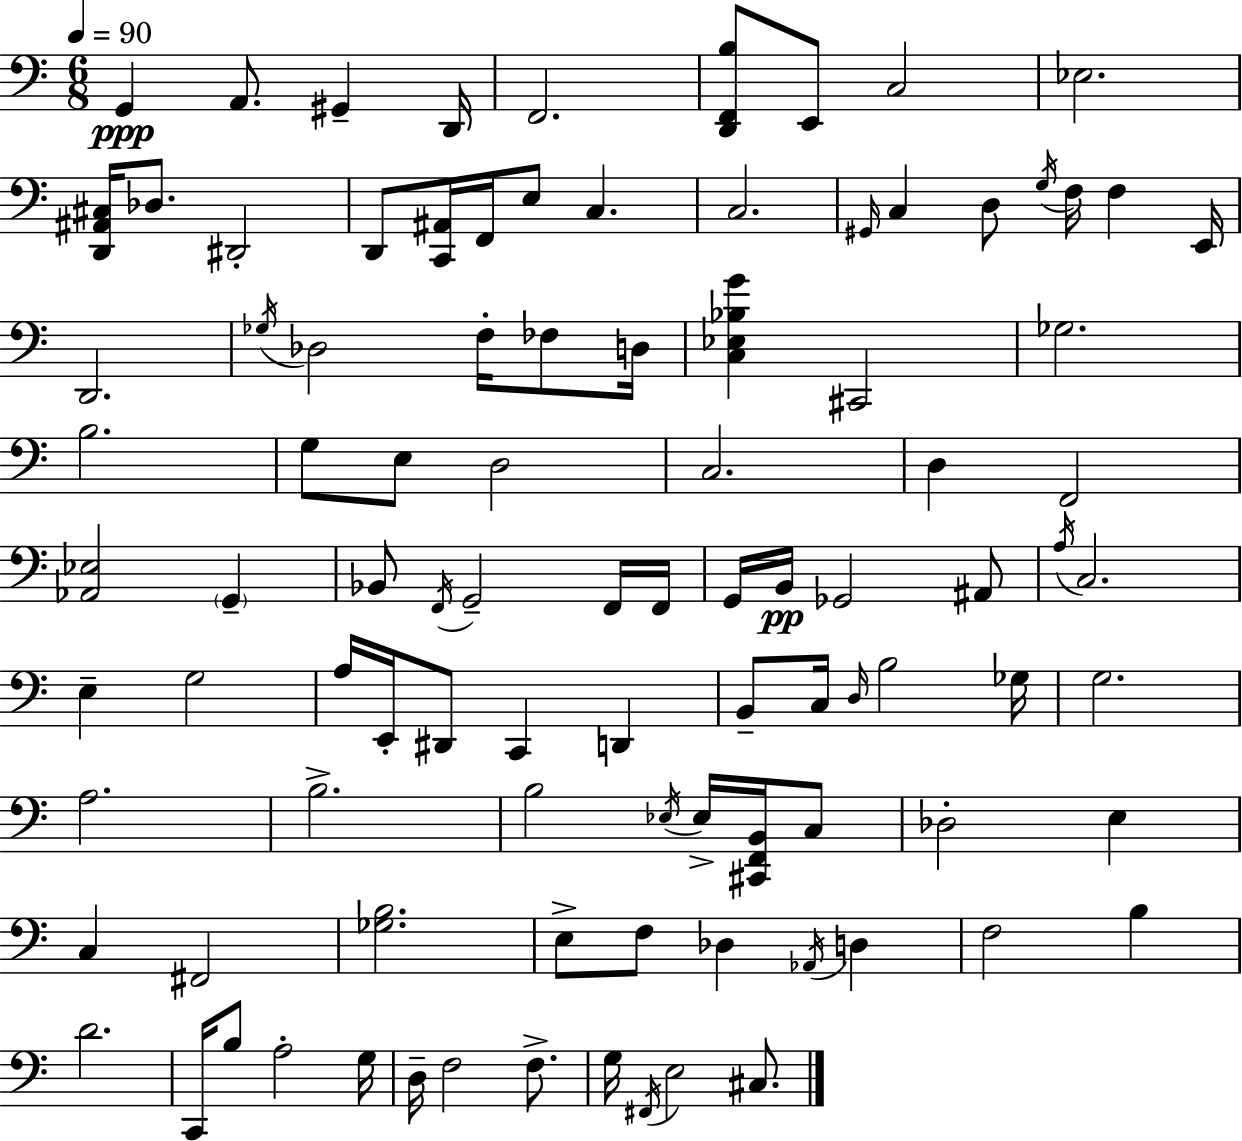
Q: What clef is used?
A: bass